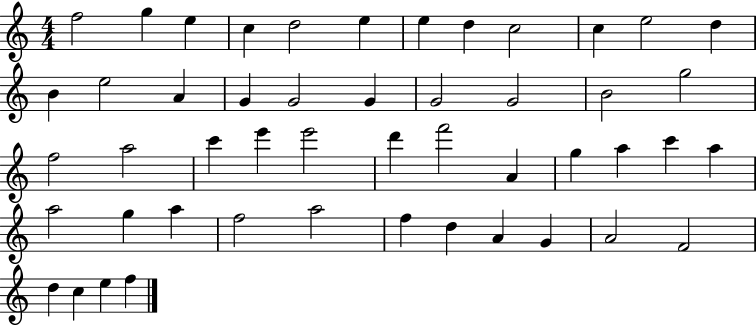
F5/h G5/q E5/q C5/q D5/h E5/q E5/q D5/q C5/h C5/q E5/h D5/q B4/q E5/h A4/q G4/q G4/h G4/q G4/h G4/h B4/h G5/h F5/h A5/h C6/q E6/q E6/h D6/q F6/h A4/q G5/q A5/q C6/q A5/q A5/h G5/q A5/q F5/h A5/h F5/q D5/q A4/q G4/q A4/h F4/h D5/q C5/q E5/q F5/q